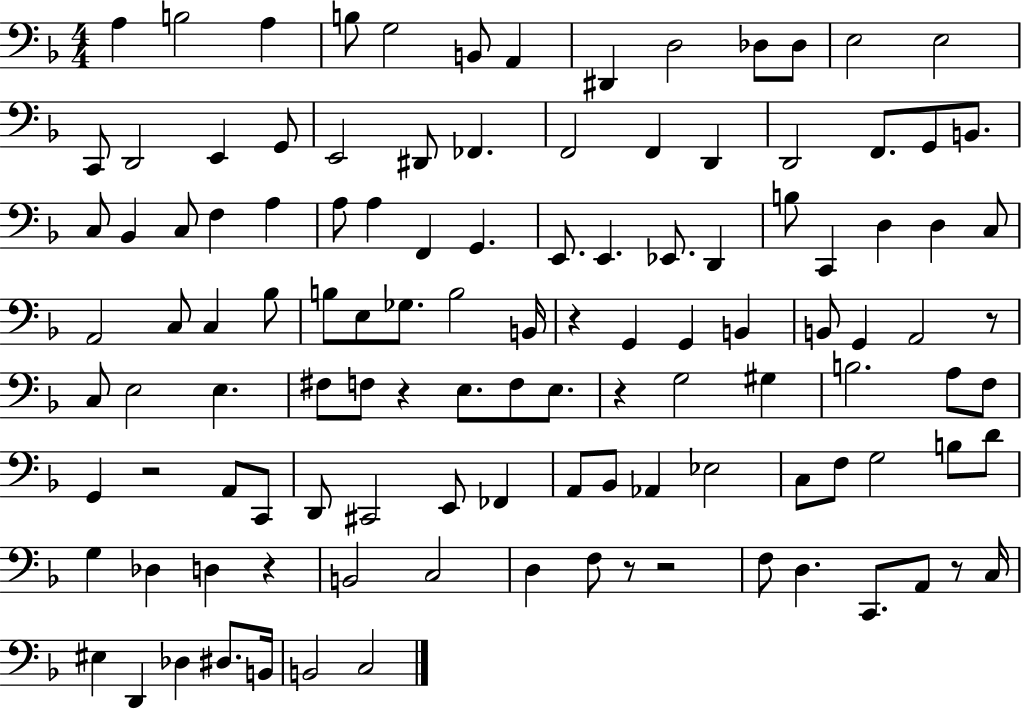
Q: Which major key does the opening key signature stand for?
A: F major